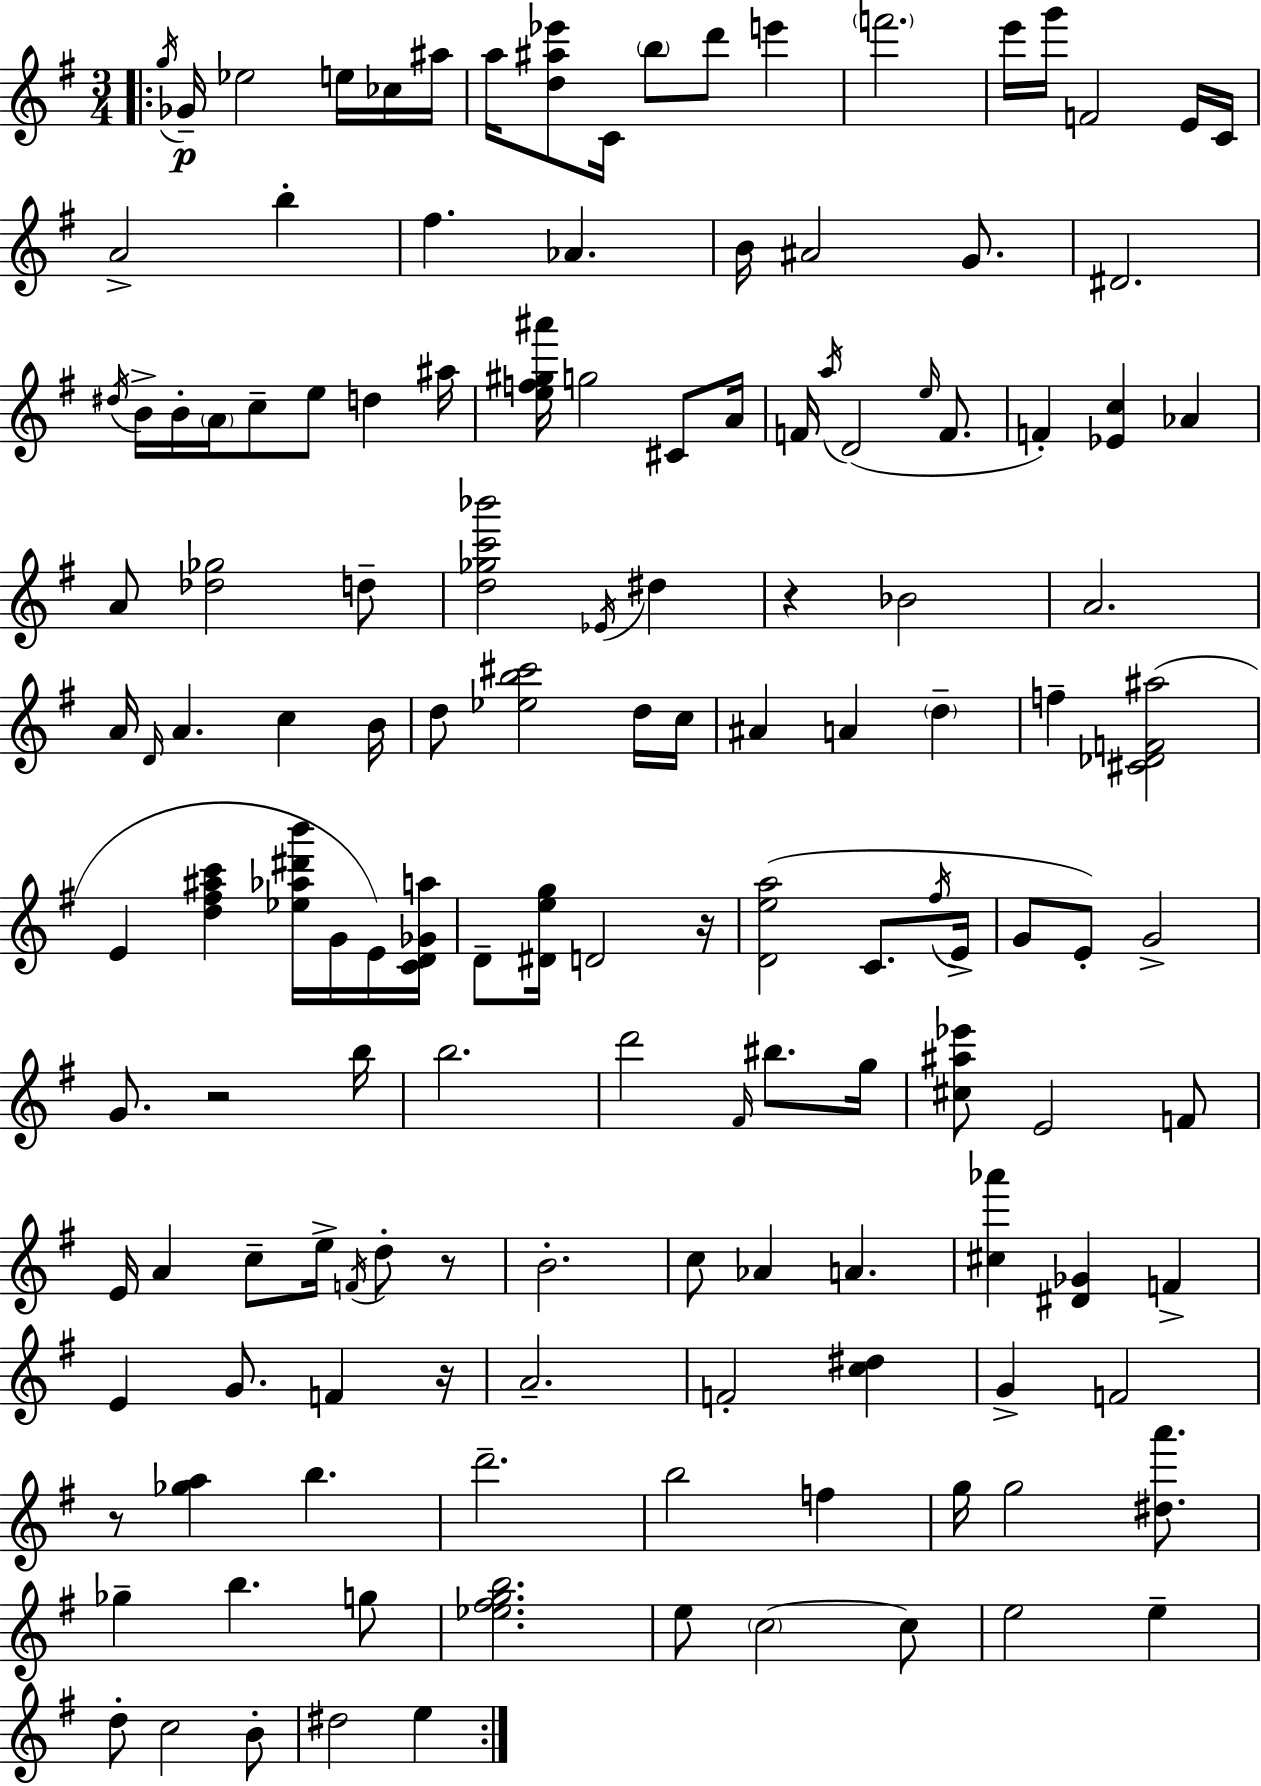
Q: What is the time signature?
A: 3/4